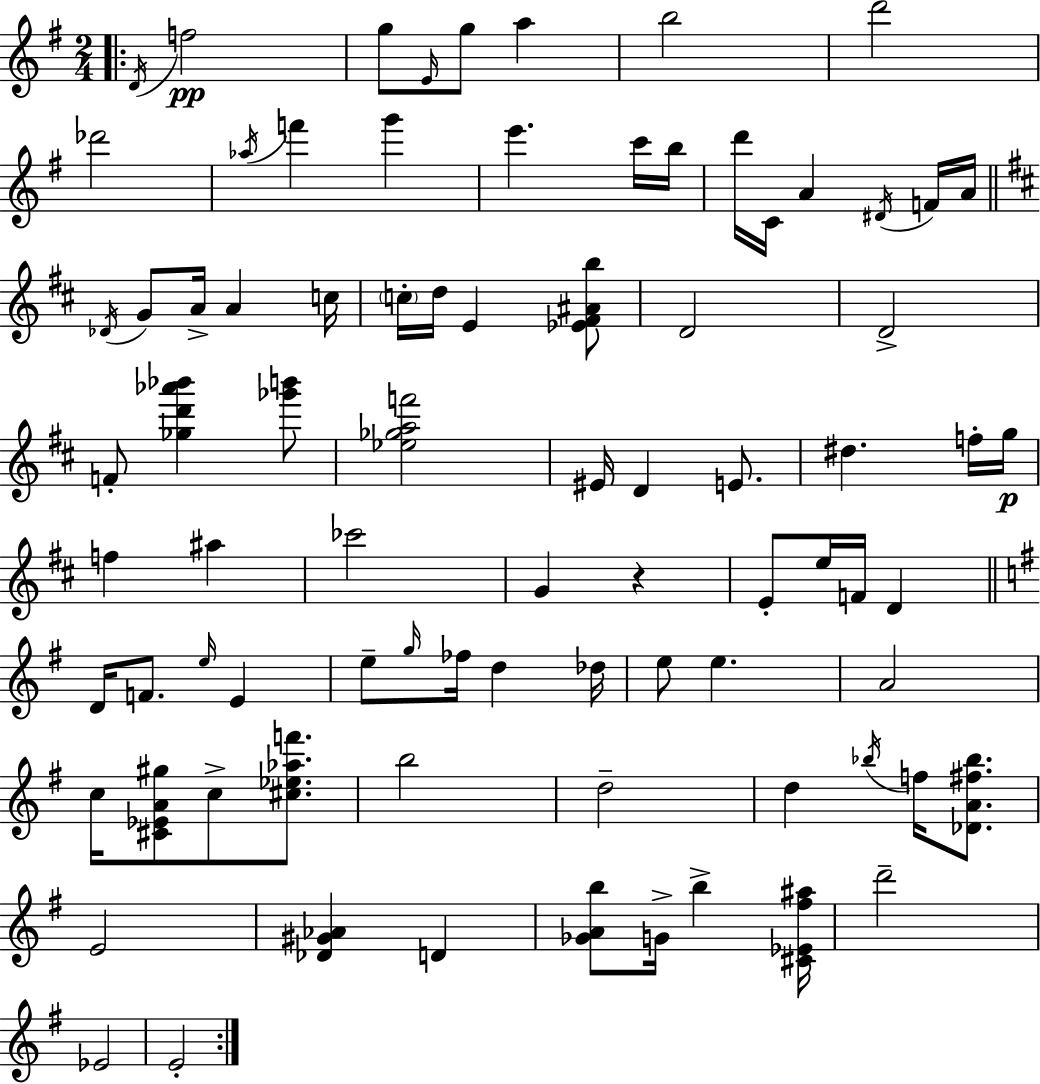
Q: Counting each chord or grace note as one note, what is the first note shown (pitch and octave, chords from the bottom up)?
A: D4